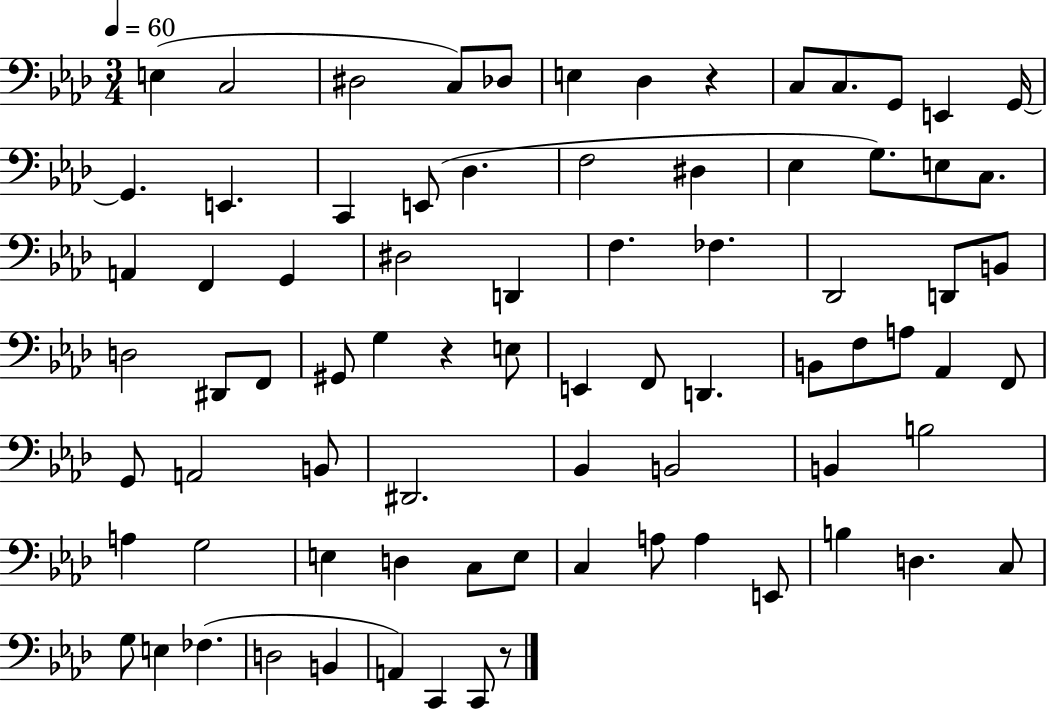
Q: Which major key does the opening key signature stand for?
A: Ab major